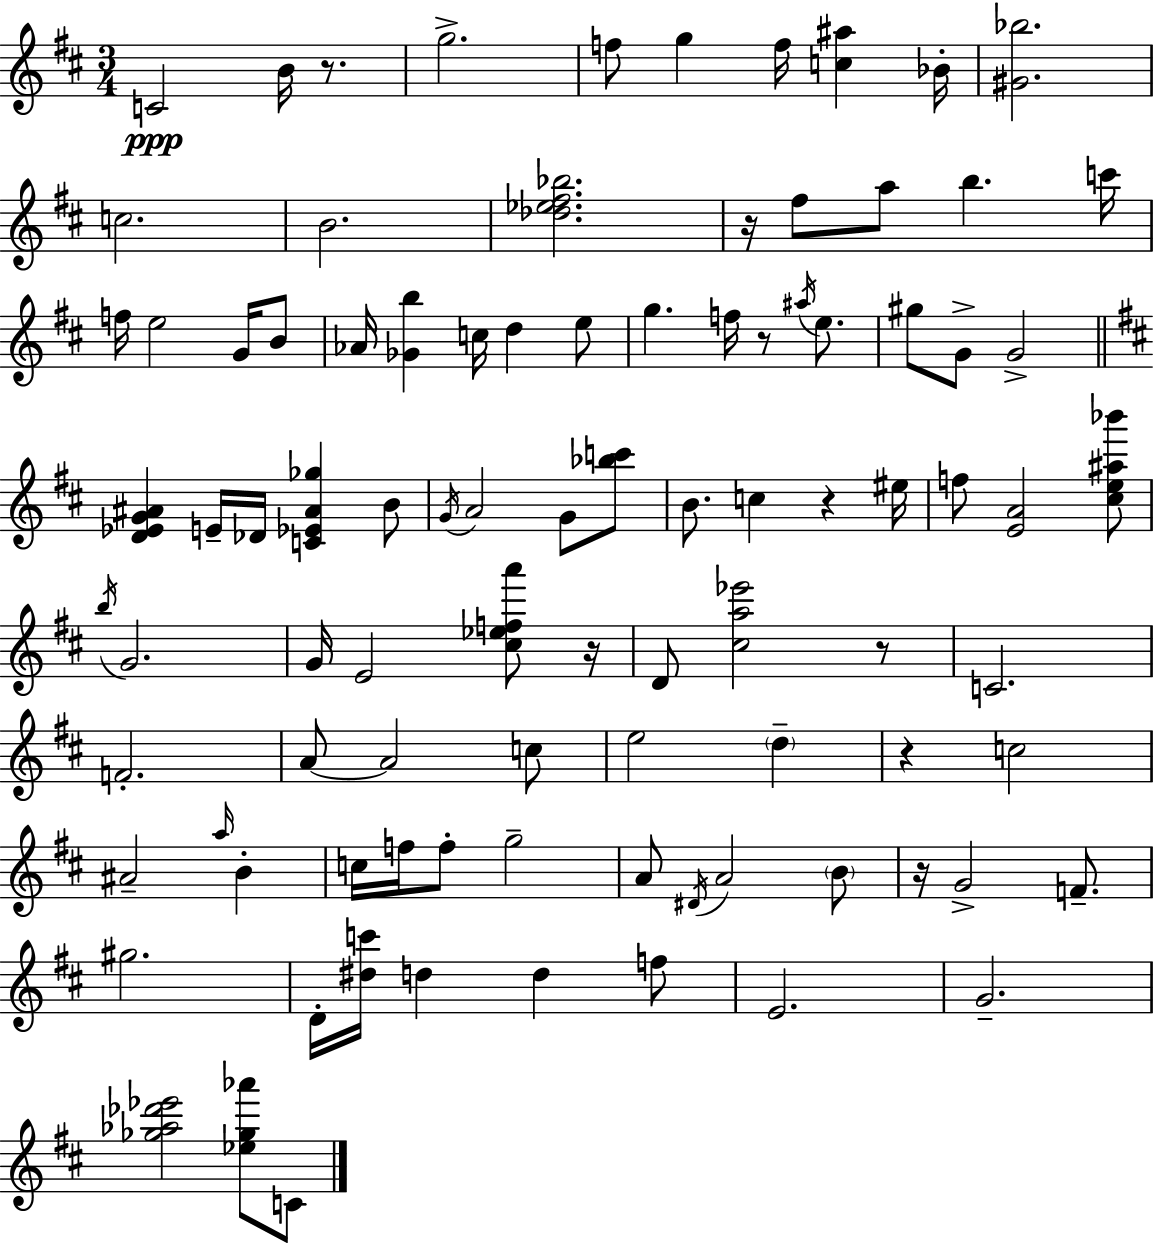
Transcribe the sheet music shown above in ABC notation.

X:1
T:
M:3/4
L:1/8
K:D
!ppp!=C4 B/2 z3/2 | !accent!g6 | =f g2 =f/2 [=c^a]2 ._B/2 | [^G_b]6 |
=c6 | B6 | [_d_ef_b]6 | z/2 f a b3 =c'/2 |
=f/2 e4 G/2 B | _A/2 [_Gb]2 =c/2 d2 e | g3 =f/2 z {/^a/2} e3/2 | ^g !accent!=G !accent!=G4 ||
K:D
[D_EG^A]2 !tenuto!=E/2 _D/2 [=C_E^A_g]2 B | {/G/2} A4 G [_b=c'] | B3/2 =c2 z2 ^e/2 | =f [EA]4 [ce^a_b'] |
{/b/2} G6 | G/2 E4 [c_e=fa'] z/2 | D [ca_e']4 z | =C6 |
.=F6 | A- A4 =c | e4 !tenuto!d2 | z2 =c4 |
!tenuto!^A4 {=a/2} .B2 | =c/2 =f/2 .=f !tenuto!g4 | A {/^D/2} A4 B | z/2 !accent!G4 !tenuto!=F3/2 |
^g6 | .D/2 [^d=c']/2 =d2 =d2 =f | E6 | !tenuto!G6 |
[_g_a_d'_e']4 [_e_g_a'] =C |]